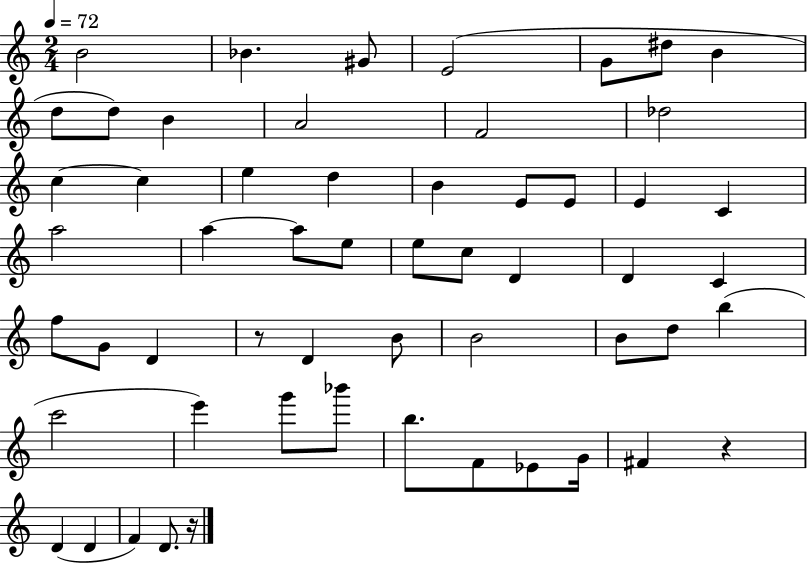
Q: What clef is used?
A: treble